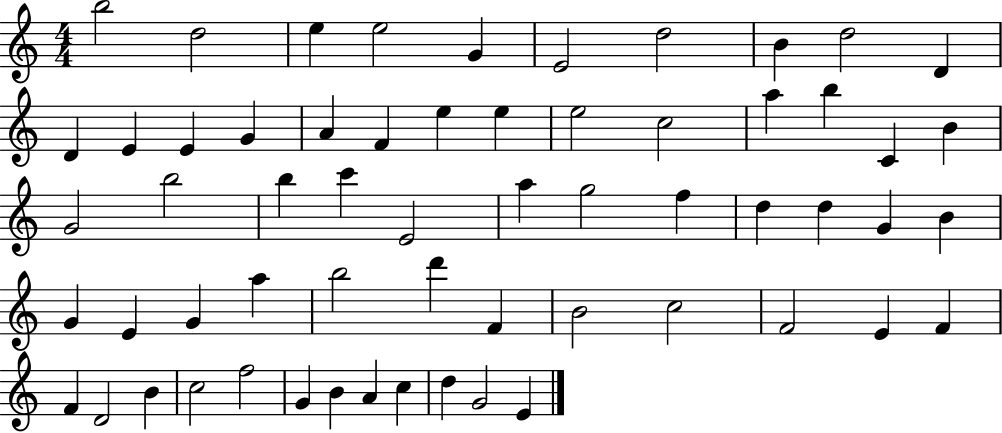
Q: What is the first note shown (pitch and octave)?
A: B5